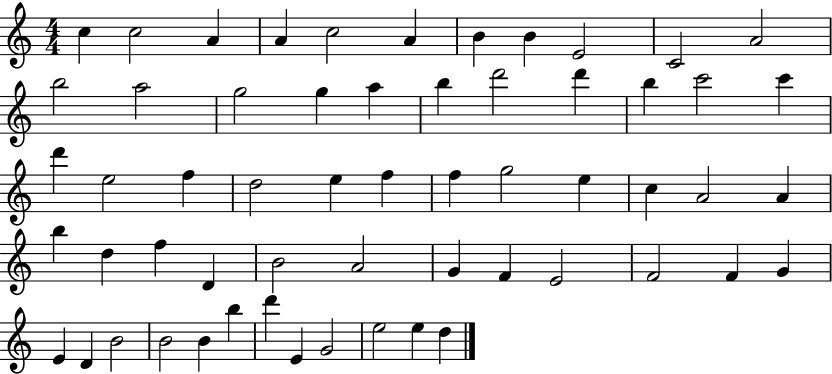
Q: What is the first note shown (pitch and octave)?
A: C5